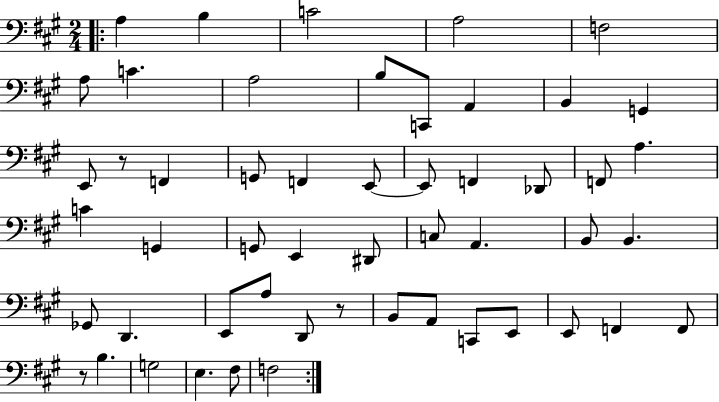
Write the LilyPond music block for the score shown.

{
  \clef bass
  \numericTimeSignature
  \time 2/4
  \key a \major
  \repeat volta 2 { \bar ".|:" a4 b4 | c'2 | a2 | f2 | \break a8 c'4. | a2 | b8 c,8 a,4 | b,4 g,4 | \break e,8 r8 f,4 | g,8 f,4 e,8~ | e,8 f,4 des,8 | f,8 a4. | \break c'4 g,4 | g,8 e,4 dis,8 | c8 a,4. | b,8 b,4. | \break ges,8 d,4. | e,8 a8 d,8 r8 | b,8 a,8 c,8 e,8 | e,8 f,4 f,8 | \break r8 b4. | g2 | e4. fis8 | f2 | \break }
}